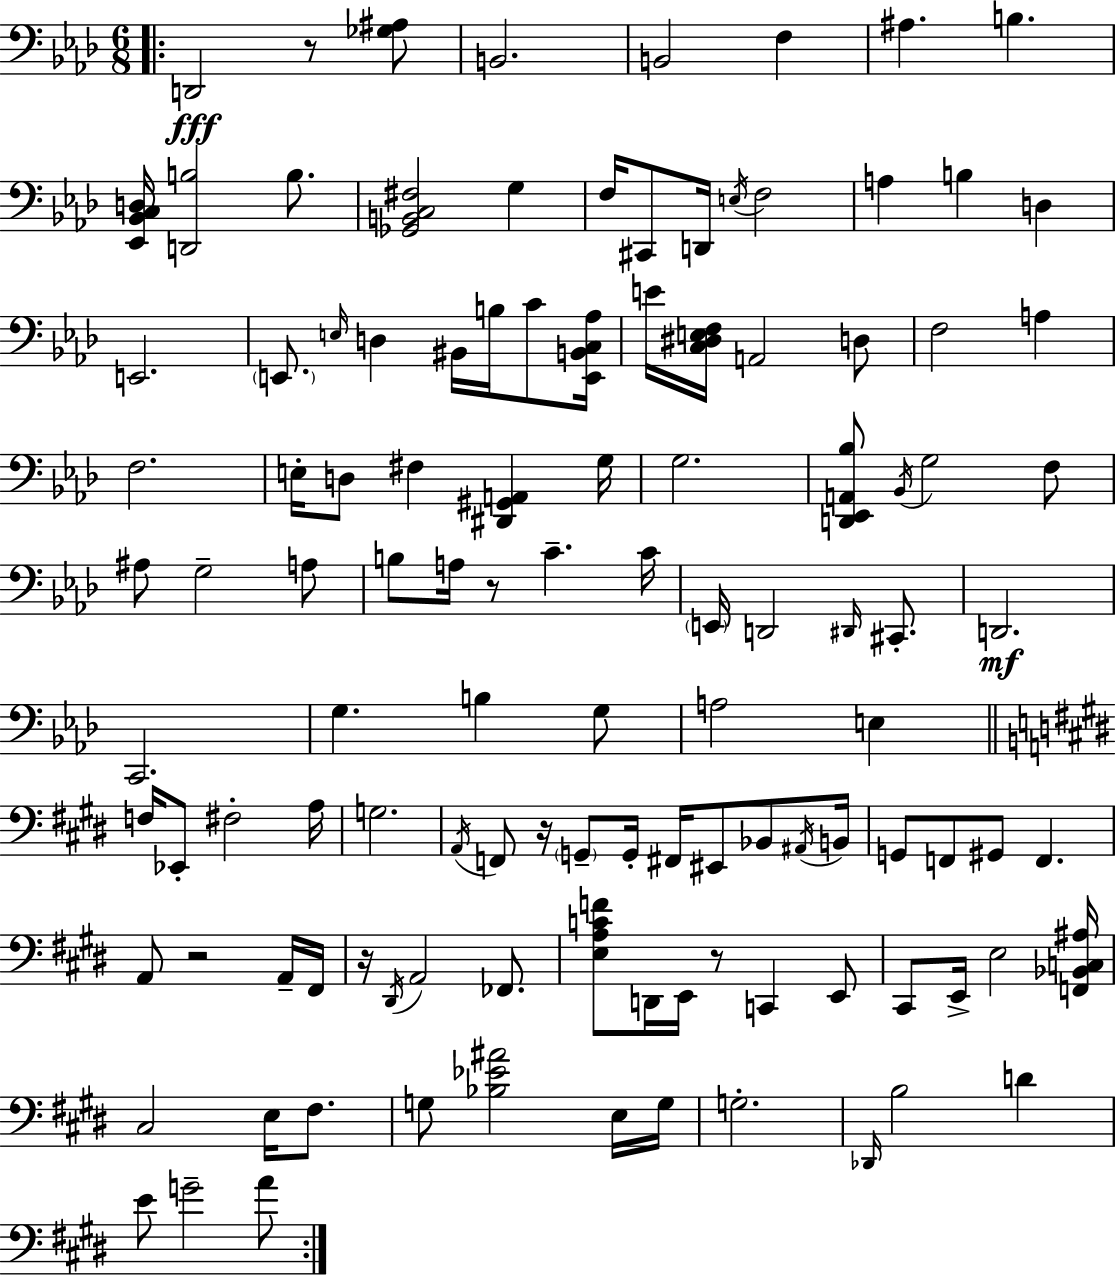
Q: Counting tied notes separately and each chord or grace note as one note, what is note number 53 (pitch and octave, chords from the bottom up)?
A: E2